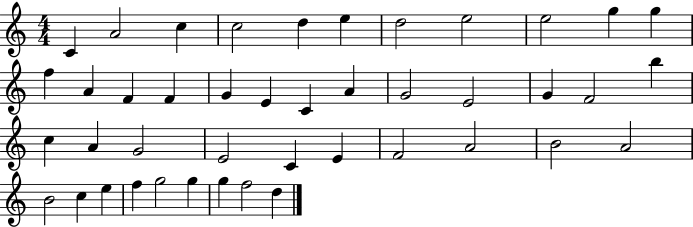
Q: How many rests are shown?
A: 0